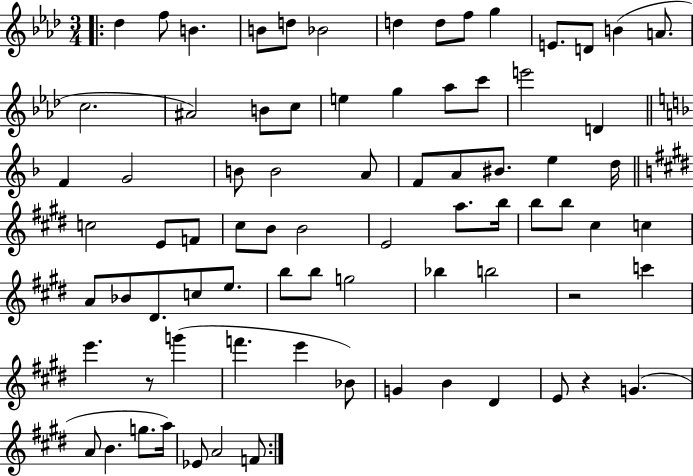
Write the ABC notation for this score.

X:1
T:
M:3/4
L:1/8
K:Ab
|: d2 f =B3 | =B =d _B4 | =d2 =d f g2 | =E3/2 =D (=B2 =A3/2 |
c6 | ^A4) =B c | =e2 g2 a c' | =e'4 =D2 ||
K:F
F2 G4 | =B =B4 A | F A ^B3/2 e2 d/2 ||
K:E
=c4 E =F | c B B4 | E4 a3/2 b/2 | b b c2 =c2 |
A _B D3/2 =c e3/2 | b b =g4 | _b2 =b4 | z4 =c'2 |
e'3 z (=g'2 | =f'3 e'2 _B) | =G2 B2 D2 | E z2 (=G3 |
A B3 =g3/2 a/2) | _E A4 =F :|